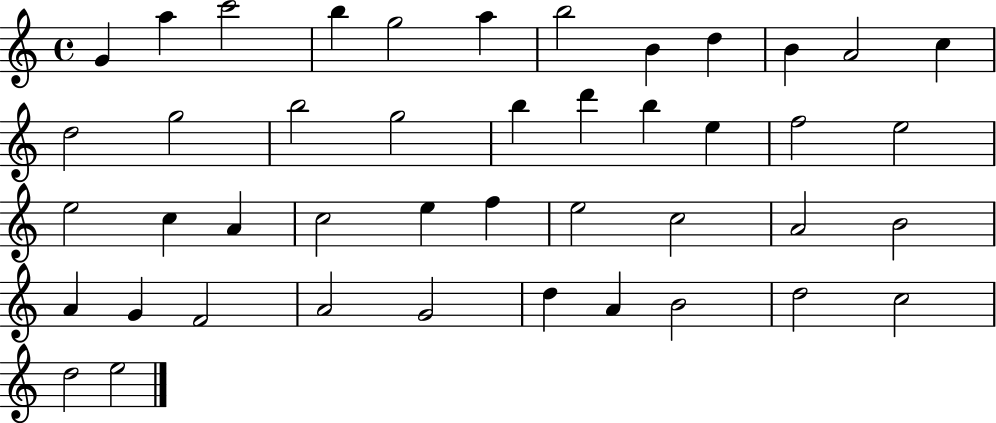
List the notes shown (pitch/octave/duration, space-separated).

G4/q A5/q C6/h B5/q G5/h A5/q B5/h B4/q D5/q B4/q A4/h C5/q D5/h G5/h B5/h G5/h B5/q D6/q B5/q E5/q F5/h E5/h E5/h C5/q A4/q C5/h E5/q F5/q E5/h C5/h A4/h B4/h A4/q G4/q F4/h A4/h G4/h D5/q A4/q B4/h D5/h C5/h D5/h E5/h